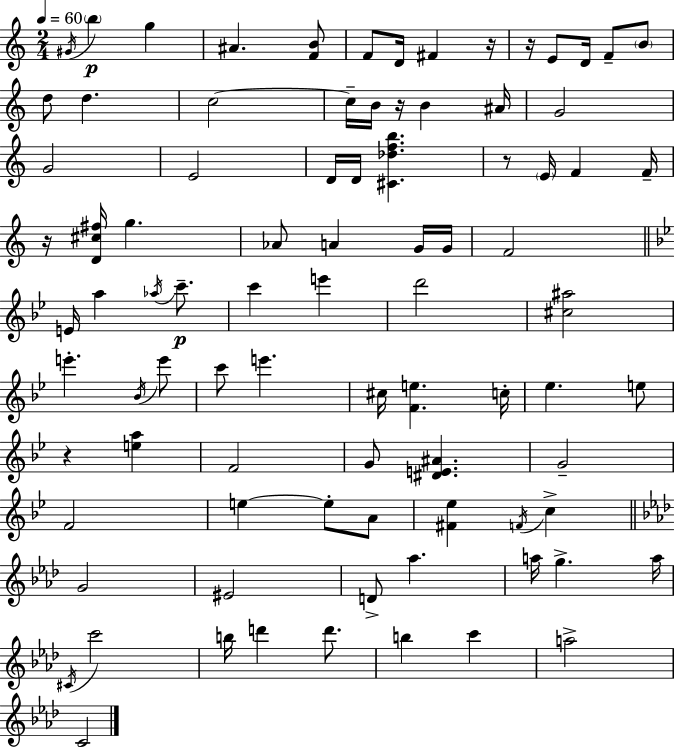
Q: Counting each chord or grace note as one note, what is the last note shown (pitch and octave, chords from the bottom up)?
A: C4